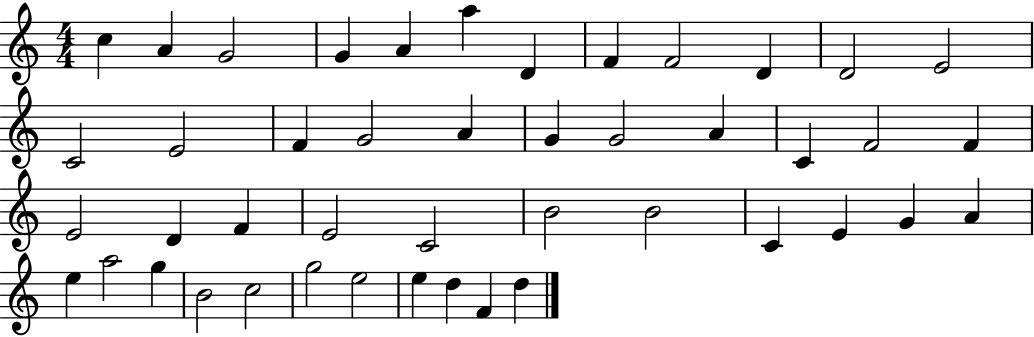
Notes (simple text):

C5/q A4/q G4/h G4/q A4/q A5/q D4/q F4/q F4/h D4/q D4/h E4/h C4/h E4/h F4/q G4/h A4/q G4/q G4/h A4/q C4/q F4/h F4/q E4/h D4/q F4/q E4/h C4/h B4/h B4/h C4/q E4/q G4/q A4/q E5/q A5/h G5/q B4/h C5/h G5/h E5/h E5/q D5/q F4/q D5/q